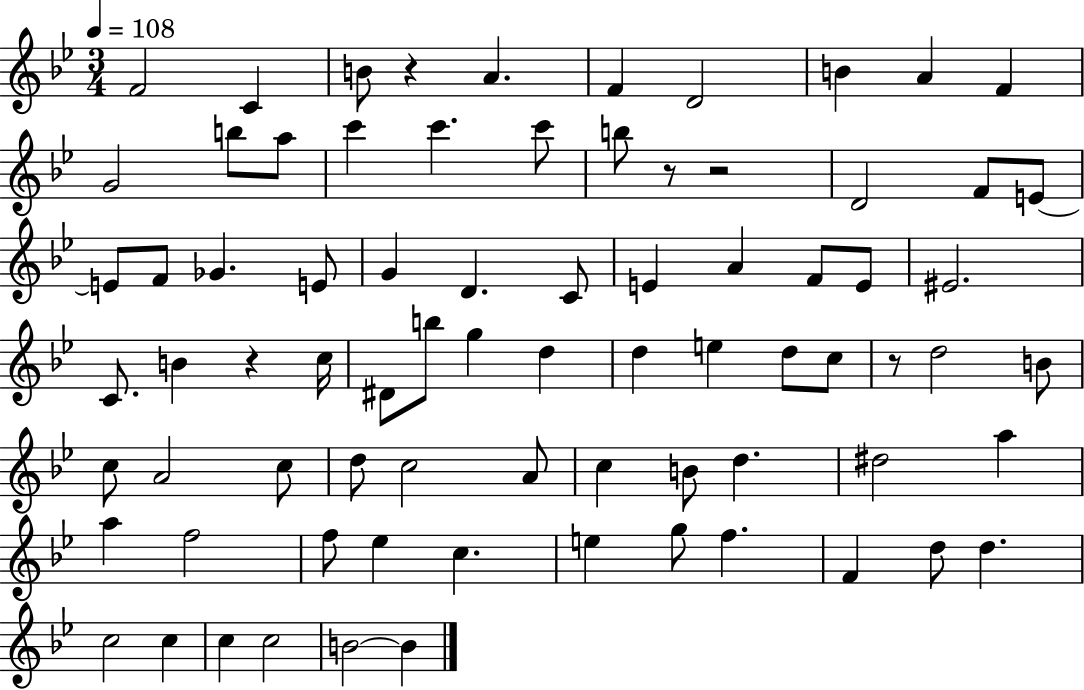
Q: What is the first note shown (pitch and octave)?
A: F4